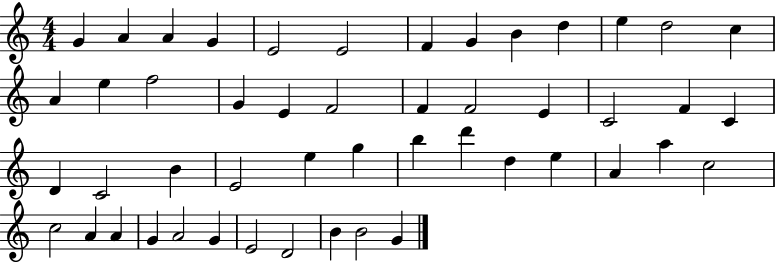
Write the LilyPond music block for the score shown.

{
  \clef treble
  \numericTimeSignature
  \time 4/4
  \key c \major
  g'4 a'4 a'4 g'4 | e'2 e'2 | f'4 g'4 b'4 d''4 | e''4 d''2 c''4 | \break a'4 e''4 f''2 | g'4 e'4 f'2 | f'4 f'2 e'4 | c'2 f'4 c'4 | \break d'4 c'2 b'4 | e'2 e''4 g''4 | b''4 d'''4 d''4 e''4 | a'4 a''4 c''2 | \break c''2 a'4 a'4 | g'4 a'2 g'4 | e'2 d'2 | b'4 b'2 g'4 | \break \bar "|."
}